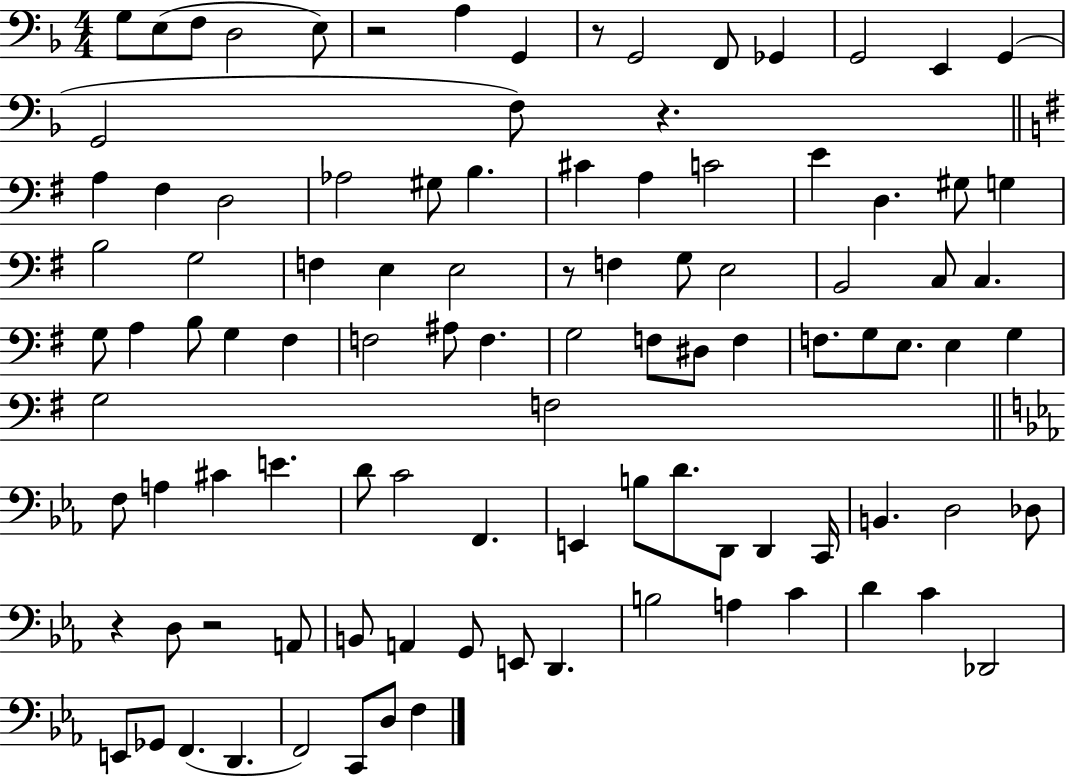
G3/e E3/e F3/e D3/h E3/e R/h A3/q G2/q R/e G2/h F2/e Gb2/q G2/h E2/q G2/q G2/h F3/e R/q. A3/q F#3/q D3/h Ab3/h G#3/e B3/q. C#4/q A3/q C4/h E4/q D3/q. G#3/e G3/q B3/h G3/h F3/q E3/q E3/h R/e F3/q G3/e E3/h B2/h C3/e C3/q. G3/e A3/q B3/e G3/q F#3/q F3/h A#3/e F3/q. G3/h F3/e D#3/e F3/q F3/e. G3/e E3/e. E3/q G3/q G3/h F3/h F3/e A3/q C#4/q E4/q. D4/e C4/h F2/q. E2/q B3/e D4/e. D2/e D2/q C2/s B2/q. D3/h Db3/e R/q D3/e R/h A2/e B2/e A2/q G2/e E2/e D2/q. B3/h A3/q C4/q D4/q C4/q Db2/h E2/e Gb2/e F2/q. D2/q. F2/h C2/e D3/e F3/q